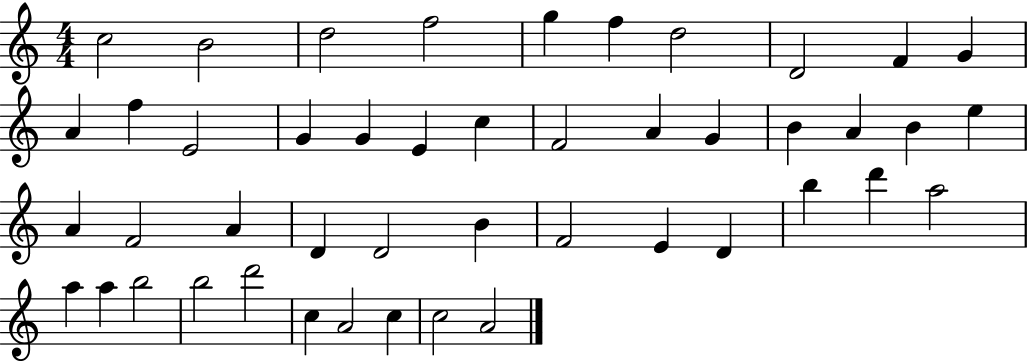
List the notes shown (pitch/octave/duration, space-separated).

C5/h B4/h D5/h F5/h G5/q F5/q D5/h D4/h F4/q G4/q A4/q F5/q E4/h G4/q G4/q E4/q C5/q F4/h A4/q G4/q B4/q A4/q B4/q E5/q A4/q F4/h A4/q D4/q D4/h B4/q F4/h E4/q D4/q B5/q D6/q A5/h A5/q A5/q B5/h B5/h D6/h C5/q A4/h C5/q C5/h A4/h